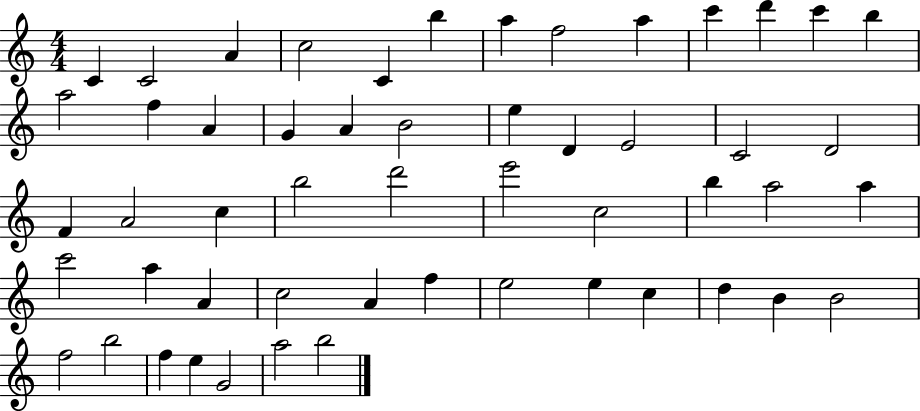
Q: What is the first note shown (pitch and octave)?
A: C4